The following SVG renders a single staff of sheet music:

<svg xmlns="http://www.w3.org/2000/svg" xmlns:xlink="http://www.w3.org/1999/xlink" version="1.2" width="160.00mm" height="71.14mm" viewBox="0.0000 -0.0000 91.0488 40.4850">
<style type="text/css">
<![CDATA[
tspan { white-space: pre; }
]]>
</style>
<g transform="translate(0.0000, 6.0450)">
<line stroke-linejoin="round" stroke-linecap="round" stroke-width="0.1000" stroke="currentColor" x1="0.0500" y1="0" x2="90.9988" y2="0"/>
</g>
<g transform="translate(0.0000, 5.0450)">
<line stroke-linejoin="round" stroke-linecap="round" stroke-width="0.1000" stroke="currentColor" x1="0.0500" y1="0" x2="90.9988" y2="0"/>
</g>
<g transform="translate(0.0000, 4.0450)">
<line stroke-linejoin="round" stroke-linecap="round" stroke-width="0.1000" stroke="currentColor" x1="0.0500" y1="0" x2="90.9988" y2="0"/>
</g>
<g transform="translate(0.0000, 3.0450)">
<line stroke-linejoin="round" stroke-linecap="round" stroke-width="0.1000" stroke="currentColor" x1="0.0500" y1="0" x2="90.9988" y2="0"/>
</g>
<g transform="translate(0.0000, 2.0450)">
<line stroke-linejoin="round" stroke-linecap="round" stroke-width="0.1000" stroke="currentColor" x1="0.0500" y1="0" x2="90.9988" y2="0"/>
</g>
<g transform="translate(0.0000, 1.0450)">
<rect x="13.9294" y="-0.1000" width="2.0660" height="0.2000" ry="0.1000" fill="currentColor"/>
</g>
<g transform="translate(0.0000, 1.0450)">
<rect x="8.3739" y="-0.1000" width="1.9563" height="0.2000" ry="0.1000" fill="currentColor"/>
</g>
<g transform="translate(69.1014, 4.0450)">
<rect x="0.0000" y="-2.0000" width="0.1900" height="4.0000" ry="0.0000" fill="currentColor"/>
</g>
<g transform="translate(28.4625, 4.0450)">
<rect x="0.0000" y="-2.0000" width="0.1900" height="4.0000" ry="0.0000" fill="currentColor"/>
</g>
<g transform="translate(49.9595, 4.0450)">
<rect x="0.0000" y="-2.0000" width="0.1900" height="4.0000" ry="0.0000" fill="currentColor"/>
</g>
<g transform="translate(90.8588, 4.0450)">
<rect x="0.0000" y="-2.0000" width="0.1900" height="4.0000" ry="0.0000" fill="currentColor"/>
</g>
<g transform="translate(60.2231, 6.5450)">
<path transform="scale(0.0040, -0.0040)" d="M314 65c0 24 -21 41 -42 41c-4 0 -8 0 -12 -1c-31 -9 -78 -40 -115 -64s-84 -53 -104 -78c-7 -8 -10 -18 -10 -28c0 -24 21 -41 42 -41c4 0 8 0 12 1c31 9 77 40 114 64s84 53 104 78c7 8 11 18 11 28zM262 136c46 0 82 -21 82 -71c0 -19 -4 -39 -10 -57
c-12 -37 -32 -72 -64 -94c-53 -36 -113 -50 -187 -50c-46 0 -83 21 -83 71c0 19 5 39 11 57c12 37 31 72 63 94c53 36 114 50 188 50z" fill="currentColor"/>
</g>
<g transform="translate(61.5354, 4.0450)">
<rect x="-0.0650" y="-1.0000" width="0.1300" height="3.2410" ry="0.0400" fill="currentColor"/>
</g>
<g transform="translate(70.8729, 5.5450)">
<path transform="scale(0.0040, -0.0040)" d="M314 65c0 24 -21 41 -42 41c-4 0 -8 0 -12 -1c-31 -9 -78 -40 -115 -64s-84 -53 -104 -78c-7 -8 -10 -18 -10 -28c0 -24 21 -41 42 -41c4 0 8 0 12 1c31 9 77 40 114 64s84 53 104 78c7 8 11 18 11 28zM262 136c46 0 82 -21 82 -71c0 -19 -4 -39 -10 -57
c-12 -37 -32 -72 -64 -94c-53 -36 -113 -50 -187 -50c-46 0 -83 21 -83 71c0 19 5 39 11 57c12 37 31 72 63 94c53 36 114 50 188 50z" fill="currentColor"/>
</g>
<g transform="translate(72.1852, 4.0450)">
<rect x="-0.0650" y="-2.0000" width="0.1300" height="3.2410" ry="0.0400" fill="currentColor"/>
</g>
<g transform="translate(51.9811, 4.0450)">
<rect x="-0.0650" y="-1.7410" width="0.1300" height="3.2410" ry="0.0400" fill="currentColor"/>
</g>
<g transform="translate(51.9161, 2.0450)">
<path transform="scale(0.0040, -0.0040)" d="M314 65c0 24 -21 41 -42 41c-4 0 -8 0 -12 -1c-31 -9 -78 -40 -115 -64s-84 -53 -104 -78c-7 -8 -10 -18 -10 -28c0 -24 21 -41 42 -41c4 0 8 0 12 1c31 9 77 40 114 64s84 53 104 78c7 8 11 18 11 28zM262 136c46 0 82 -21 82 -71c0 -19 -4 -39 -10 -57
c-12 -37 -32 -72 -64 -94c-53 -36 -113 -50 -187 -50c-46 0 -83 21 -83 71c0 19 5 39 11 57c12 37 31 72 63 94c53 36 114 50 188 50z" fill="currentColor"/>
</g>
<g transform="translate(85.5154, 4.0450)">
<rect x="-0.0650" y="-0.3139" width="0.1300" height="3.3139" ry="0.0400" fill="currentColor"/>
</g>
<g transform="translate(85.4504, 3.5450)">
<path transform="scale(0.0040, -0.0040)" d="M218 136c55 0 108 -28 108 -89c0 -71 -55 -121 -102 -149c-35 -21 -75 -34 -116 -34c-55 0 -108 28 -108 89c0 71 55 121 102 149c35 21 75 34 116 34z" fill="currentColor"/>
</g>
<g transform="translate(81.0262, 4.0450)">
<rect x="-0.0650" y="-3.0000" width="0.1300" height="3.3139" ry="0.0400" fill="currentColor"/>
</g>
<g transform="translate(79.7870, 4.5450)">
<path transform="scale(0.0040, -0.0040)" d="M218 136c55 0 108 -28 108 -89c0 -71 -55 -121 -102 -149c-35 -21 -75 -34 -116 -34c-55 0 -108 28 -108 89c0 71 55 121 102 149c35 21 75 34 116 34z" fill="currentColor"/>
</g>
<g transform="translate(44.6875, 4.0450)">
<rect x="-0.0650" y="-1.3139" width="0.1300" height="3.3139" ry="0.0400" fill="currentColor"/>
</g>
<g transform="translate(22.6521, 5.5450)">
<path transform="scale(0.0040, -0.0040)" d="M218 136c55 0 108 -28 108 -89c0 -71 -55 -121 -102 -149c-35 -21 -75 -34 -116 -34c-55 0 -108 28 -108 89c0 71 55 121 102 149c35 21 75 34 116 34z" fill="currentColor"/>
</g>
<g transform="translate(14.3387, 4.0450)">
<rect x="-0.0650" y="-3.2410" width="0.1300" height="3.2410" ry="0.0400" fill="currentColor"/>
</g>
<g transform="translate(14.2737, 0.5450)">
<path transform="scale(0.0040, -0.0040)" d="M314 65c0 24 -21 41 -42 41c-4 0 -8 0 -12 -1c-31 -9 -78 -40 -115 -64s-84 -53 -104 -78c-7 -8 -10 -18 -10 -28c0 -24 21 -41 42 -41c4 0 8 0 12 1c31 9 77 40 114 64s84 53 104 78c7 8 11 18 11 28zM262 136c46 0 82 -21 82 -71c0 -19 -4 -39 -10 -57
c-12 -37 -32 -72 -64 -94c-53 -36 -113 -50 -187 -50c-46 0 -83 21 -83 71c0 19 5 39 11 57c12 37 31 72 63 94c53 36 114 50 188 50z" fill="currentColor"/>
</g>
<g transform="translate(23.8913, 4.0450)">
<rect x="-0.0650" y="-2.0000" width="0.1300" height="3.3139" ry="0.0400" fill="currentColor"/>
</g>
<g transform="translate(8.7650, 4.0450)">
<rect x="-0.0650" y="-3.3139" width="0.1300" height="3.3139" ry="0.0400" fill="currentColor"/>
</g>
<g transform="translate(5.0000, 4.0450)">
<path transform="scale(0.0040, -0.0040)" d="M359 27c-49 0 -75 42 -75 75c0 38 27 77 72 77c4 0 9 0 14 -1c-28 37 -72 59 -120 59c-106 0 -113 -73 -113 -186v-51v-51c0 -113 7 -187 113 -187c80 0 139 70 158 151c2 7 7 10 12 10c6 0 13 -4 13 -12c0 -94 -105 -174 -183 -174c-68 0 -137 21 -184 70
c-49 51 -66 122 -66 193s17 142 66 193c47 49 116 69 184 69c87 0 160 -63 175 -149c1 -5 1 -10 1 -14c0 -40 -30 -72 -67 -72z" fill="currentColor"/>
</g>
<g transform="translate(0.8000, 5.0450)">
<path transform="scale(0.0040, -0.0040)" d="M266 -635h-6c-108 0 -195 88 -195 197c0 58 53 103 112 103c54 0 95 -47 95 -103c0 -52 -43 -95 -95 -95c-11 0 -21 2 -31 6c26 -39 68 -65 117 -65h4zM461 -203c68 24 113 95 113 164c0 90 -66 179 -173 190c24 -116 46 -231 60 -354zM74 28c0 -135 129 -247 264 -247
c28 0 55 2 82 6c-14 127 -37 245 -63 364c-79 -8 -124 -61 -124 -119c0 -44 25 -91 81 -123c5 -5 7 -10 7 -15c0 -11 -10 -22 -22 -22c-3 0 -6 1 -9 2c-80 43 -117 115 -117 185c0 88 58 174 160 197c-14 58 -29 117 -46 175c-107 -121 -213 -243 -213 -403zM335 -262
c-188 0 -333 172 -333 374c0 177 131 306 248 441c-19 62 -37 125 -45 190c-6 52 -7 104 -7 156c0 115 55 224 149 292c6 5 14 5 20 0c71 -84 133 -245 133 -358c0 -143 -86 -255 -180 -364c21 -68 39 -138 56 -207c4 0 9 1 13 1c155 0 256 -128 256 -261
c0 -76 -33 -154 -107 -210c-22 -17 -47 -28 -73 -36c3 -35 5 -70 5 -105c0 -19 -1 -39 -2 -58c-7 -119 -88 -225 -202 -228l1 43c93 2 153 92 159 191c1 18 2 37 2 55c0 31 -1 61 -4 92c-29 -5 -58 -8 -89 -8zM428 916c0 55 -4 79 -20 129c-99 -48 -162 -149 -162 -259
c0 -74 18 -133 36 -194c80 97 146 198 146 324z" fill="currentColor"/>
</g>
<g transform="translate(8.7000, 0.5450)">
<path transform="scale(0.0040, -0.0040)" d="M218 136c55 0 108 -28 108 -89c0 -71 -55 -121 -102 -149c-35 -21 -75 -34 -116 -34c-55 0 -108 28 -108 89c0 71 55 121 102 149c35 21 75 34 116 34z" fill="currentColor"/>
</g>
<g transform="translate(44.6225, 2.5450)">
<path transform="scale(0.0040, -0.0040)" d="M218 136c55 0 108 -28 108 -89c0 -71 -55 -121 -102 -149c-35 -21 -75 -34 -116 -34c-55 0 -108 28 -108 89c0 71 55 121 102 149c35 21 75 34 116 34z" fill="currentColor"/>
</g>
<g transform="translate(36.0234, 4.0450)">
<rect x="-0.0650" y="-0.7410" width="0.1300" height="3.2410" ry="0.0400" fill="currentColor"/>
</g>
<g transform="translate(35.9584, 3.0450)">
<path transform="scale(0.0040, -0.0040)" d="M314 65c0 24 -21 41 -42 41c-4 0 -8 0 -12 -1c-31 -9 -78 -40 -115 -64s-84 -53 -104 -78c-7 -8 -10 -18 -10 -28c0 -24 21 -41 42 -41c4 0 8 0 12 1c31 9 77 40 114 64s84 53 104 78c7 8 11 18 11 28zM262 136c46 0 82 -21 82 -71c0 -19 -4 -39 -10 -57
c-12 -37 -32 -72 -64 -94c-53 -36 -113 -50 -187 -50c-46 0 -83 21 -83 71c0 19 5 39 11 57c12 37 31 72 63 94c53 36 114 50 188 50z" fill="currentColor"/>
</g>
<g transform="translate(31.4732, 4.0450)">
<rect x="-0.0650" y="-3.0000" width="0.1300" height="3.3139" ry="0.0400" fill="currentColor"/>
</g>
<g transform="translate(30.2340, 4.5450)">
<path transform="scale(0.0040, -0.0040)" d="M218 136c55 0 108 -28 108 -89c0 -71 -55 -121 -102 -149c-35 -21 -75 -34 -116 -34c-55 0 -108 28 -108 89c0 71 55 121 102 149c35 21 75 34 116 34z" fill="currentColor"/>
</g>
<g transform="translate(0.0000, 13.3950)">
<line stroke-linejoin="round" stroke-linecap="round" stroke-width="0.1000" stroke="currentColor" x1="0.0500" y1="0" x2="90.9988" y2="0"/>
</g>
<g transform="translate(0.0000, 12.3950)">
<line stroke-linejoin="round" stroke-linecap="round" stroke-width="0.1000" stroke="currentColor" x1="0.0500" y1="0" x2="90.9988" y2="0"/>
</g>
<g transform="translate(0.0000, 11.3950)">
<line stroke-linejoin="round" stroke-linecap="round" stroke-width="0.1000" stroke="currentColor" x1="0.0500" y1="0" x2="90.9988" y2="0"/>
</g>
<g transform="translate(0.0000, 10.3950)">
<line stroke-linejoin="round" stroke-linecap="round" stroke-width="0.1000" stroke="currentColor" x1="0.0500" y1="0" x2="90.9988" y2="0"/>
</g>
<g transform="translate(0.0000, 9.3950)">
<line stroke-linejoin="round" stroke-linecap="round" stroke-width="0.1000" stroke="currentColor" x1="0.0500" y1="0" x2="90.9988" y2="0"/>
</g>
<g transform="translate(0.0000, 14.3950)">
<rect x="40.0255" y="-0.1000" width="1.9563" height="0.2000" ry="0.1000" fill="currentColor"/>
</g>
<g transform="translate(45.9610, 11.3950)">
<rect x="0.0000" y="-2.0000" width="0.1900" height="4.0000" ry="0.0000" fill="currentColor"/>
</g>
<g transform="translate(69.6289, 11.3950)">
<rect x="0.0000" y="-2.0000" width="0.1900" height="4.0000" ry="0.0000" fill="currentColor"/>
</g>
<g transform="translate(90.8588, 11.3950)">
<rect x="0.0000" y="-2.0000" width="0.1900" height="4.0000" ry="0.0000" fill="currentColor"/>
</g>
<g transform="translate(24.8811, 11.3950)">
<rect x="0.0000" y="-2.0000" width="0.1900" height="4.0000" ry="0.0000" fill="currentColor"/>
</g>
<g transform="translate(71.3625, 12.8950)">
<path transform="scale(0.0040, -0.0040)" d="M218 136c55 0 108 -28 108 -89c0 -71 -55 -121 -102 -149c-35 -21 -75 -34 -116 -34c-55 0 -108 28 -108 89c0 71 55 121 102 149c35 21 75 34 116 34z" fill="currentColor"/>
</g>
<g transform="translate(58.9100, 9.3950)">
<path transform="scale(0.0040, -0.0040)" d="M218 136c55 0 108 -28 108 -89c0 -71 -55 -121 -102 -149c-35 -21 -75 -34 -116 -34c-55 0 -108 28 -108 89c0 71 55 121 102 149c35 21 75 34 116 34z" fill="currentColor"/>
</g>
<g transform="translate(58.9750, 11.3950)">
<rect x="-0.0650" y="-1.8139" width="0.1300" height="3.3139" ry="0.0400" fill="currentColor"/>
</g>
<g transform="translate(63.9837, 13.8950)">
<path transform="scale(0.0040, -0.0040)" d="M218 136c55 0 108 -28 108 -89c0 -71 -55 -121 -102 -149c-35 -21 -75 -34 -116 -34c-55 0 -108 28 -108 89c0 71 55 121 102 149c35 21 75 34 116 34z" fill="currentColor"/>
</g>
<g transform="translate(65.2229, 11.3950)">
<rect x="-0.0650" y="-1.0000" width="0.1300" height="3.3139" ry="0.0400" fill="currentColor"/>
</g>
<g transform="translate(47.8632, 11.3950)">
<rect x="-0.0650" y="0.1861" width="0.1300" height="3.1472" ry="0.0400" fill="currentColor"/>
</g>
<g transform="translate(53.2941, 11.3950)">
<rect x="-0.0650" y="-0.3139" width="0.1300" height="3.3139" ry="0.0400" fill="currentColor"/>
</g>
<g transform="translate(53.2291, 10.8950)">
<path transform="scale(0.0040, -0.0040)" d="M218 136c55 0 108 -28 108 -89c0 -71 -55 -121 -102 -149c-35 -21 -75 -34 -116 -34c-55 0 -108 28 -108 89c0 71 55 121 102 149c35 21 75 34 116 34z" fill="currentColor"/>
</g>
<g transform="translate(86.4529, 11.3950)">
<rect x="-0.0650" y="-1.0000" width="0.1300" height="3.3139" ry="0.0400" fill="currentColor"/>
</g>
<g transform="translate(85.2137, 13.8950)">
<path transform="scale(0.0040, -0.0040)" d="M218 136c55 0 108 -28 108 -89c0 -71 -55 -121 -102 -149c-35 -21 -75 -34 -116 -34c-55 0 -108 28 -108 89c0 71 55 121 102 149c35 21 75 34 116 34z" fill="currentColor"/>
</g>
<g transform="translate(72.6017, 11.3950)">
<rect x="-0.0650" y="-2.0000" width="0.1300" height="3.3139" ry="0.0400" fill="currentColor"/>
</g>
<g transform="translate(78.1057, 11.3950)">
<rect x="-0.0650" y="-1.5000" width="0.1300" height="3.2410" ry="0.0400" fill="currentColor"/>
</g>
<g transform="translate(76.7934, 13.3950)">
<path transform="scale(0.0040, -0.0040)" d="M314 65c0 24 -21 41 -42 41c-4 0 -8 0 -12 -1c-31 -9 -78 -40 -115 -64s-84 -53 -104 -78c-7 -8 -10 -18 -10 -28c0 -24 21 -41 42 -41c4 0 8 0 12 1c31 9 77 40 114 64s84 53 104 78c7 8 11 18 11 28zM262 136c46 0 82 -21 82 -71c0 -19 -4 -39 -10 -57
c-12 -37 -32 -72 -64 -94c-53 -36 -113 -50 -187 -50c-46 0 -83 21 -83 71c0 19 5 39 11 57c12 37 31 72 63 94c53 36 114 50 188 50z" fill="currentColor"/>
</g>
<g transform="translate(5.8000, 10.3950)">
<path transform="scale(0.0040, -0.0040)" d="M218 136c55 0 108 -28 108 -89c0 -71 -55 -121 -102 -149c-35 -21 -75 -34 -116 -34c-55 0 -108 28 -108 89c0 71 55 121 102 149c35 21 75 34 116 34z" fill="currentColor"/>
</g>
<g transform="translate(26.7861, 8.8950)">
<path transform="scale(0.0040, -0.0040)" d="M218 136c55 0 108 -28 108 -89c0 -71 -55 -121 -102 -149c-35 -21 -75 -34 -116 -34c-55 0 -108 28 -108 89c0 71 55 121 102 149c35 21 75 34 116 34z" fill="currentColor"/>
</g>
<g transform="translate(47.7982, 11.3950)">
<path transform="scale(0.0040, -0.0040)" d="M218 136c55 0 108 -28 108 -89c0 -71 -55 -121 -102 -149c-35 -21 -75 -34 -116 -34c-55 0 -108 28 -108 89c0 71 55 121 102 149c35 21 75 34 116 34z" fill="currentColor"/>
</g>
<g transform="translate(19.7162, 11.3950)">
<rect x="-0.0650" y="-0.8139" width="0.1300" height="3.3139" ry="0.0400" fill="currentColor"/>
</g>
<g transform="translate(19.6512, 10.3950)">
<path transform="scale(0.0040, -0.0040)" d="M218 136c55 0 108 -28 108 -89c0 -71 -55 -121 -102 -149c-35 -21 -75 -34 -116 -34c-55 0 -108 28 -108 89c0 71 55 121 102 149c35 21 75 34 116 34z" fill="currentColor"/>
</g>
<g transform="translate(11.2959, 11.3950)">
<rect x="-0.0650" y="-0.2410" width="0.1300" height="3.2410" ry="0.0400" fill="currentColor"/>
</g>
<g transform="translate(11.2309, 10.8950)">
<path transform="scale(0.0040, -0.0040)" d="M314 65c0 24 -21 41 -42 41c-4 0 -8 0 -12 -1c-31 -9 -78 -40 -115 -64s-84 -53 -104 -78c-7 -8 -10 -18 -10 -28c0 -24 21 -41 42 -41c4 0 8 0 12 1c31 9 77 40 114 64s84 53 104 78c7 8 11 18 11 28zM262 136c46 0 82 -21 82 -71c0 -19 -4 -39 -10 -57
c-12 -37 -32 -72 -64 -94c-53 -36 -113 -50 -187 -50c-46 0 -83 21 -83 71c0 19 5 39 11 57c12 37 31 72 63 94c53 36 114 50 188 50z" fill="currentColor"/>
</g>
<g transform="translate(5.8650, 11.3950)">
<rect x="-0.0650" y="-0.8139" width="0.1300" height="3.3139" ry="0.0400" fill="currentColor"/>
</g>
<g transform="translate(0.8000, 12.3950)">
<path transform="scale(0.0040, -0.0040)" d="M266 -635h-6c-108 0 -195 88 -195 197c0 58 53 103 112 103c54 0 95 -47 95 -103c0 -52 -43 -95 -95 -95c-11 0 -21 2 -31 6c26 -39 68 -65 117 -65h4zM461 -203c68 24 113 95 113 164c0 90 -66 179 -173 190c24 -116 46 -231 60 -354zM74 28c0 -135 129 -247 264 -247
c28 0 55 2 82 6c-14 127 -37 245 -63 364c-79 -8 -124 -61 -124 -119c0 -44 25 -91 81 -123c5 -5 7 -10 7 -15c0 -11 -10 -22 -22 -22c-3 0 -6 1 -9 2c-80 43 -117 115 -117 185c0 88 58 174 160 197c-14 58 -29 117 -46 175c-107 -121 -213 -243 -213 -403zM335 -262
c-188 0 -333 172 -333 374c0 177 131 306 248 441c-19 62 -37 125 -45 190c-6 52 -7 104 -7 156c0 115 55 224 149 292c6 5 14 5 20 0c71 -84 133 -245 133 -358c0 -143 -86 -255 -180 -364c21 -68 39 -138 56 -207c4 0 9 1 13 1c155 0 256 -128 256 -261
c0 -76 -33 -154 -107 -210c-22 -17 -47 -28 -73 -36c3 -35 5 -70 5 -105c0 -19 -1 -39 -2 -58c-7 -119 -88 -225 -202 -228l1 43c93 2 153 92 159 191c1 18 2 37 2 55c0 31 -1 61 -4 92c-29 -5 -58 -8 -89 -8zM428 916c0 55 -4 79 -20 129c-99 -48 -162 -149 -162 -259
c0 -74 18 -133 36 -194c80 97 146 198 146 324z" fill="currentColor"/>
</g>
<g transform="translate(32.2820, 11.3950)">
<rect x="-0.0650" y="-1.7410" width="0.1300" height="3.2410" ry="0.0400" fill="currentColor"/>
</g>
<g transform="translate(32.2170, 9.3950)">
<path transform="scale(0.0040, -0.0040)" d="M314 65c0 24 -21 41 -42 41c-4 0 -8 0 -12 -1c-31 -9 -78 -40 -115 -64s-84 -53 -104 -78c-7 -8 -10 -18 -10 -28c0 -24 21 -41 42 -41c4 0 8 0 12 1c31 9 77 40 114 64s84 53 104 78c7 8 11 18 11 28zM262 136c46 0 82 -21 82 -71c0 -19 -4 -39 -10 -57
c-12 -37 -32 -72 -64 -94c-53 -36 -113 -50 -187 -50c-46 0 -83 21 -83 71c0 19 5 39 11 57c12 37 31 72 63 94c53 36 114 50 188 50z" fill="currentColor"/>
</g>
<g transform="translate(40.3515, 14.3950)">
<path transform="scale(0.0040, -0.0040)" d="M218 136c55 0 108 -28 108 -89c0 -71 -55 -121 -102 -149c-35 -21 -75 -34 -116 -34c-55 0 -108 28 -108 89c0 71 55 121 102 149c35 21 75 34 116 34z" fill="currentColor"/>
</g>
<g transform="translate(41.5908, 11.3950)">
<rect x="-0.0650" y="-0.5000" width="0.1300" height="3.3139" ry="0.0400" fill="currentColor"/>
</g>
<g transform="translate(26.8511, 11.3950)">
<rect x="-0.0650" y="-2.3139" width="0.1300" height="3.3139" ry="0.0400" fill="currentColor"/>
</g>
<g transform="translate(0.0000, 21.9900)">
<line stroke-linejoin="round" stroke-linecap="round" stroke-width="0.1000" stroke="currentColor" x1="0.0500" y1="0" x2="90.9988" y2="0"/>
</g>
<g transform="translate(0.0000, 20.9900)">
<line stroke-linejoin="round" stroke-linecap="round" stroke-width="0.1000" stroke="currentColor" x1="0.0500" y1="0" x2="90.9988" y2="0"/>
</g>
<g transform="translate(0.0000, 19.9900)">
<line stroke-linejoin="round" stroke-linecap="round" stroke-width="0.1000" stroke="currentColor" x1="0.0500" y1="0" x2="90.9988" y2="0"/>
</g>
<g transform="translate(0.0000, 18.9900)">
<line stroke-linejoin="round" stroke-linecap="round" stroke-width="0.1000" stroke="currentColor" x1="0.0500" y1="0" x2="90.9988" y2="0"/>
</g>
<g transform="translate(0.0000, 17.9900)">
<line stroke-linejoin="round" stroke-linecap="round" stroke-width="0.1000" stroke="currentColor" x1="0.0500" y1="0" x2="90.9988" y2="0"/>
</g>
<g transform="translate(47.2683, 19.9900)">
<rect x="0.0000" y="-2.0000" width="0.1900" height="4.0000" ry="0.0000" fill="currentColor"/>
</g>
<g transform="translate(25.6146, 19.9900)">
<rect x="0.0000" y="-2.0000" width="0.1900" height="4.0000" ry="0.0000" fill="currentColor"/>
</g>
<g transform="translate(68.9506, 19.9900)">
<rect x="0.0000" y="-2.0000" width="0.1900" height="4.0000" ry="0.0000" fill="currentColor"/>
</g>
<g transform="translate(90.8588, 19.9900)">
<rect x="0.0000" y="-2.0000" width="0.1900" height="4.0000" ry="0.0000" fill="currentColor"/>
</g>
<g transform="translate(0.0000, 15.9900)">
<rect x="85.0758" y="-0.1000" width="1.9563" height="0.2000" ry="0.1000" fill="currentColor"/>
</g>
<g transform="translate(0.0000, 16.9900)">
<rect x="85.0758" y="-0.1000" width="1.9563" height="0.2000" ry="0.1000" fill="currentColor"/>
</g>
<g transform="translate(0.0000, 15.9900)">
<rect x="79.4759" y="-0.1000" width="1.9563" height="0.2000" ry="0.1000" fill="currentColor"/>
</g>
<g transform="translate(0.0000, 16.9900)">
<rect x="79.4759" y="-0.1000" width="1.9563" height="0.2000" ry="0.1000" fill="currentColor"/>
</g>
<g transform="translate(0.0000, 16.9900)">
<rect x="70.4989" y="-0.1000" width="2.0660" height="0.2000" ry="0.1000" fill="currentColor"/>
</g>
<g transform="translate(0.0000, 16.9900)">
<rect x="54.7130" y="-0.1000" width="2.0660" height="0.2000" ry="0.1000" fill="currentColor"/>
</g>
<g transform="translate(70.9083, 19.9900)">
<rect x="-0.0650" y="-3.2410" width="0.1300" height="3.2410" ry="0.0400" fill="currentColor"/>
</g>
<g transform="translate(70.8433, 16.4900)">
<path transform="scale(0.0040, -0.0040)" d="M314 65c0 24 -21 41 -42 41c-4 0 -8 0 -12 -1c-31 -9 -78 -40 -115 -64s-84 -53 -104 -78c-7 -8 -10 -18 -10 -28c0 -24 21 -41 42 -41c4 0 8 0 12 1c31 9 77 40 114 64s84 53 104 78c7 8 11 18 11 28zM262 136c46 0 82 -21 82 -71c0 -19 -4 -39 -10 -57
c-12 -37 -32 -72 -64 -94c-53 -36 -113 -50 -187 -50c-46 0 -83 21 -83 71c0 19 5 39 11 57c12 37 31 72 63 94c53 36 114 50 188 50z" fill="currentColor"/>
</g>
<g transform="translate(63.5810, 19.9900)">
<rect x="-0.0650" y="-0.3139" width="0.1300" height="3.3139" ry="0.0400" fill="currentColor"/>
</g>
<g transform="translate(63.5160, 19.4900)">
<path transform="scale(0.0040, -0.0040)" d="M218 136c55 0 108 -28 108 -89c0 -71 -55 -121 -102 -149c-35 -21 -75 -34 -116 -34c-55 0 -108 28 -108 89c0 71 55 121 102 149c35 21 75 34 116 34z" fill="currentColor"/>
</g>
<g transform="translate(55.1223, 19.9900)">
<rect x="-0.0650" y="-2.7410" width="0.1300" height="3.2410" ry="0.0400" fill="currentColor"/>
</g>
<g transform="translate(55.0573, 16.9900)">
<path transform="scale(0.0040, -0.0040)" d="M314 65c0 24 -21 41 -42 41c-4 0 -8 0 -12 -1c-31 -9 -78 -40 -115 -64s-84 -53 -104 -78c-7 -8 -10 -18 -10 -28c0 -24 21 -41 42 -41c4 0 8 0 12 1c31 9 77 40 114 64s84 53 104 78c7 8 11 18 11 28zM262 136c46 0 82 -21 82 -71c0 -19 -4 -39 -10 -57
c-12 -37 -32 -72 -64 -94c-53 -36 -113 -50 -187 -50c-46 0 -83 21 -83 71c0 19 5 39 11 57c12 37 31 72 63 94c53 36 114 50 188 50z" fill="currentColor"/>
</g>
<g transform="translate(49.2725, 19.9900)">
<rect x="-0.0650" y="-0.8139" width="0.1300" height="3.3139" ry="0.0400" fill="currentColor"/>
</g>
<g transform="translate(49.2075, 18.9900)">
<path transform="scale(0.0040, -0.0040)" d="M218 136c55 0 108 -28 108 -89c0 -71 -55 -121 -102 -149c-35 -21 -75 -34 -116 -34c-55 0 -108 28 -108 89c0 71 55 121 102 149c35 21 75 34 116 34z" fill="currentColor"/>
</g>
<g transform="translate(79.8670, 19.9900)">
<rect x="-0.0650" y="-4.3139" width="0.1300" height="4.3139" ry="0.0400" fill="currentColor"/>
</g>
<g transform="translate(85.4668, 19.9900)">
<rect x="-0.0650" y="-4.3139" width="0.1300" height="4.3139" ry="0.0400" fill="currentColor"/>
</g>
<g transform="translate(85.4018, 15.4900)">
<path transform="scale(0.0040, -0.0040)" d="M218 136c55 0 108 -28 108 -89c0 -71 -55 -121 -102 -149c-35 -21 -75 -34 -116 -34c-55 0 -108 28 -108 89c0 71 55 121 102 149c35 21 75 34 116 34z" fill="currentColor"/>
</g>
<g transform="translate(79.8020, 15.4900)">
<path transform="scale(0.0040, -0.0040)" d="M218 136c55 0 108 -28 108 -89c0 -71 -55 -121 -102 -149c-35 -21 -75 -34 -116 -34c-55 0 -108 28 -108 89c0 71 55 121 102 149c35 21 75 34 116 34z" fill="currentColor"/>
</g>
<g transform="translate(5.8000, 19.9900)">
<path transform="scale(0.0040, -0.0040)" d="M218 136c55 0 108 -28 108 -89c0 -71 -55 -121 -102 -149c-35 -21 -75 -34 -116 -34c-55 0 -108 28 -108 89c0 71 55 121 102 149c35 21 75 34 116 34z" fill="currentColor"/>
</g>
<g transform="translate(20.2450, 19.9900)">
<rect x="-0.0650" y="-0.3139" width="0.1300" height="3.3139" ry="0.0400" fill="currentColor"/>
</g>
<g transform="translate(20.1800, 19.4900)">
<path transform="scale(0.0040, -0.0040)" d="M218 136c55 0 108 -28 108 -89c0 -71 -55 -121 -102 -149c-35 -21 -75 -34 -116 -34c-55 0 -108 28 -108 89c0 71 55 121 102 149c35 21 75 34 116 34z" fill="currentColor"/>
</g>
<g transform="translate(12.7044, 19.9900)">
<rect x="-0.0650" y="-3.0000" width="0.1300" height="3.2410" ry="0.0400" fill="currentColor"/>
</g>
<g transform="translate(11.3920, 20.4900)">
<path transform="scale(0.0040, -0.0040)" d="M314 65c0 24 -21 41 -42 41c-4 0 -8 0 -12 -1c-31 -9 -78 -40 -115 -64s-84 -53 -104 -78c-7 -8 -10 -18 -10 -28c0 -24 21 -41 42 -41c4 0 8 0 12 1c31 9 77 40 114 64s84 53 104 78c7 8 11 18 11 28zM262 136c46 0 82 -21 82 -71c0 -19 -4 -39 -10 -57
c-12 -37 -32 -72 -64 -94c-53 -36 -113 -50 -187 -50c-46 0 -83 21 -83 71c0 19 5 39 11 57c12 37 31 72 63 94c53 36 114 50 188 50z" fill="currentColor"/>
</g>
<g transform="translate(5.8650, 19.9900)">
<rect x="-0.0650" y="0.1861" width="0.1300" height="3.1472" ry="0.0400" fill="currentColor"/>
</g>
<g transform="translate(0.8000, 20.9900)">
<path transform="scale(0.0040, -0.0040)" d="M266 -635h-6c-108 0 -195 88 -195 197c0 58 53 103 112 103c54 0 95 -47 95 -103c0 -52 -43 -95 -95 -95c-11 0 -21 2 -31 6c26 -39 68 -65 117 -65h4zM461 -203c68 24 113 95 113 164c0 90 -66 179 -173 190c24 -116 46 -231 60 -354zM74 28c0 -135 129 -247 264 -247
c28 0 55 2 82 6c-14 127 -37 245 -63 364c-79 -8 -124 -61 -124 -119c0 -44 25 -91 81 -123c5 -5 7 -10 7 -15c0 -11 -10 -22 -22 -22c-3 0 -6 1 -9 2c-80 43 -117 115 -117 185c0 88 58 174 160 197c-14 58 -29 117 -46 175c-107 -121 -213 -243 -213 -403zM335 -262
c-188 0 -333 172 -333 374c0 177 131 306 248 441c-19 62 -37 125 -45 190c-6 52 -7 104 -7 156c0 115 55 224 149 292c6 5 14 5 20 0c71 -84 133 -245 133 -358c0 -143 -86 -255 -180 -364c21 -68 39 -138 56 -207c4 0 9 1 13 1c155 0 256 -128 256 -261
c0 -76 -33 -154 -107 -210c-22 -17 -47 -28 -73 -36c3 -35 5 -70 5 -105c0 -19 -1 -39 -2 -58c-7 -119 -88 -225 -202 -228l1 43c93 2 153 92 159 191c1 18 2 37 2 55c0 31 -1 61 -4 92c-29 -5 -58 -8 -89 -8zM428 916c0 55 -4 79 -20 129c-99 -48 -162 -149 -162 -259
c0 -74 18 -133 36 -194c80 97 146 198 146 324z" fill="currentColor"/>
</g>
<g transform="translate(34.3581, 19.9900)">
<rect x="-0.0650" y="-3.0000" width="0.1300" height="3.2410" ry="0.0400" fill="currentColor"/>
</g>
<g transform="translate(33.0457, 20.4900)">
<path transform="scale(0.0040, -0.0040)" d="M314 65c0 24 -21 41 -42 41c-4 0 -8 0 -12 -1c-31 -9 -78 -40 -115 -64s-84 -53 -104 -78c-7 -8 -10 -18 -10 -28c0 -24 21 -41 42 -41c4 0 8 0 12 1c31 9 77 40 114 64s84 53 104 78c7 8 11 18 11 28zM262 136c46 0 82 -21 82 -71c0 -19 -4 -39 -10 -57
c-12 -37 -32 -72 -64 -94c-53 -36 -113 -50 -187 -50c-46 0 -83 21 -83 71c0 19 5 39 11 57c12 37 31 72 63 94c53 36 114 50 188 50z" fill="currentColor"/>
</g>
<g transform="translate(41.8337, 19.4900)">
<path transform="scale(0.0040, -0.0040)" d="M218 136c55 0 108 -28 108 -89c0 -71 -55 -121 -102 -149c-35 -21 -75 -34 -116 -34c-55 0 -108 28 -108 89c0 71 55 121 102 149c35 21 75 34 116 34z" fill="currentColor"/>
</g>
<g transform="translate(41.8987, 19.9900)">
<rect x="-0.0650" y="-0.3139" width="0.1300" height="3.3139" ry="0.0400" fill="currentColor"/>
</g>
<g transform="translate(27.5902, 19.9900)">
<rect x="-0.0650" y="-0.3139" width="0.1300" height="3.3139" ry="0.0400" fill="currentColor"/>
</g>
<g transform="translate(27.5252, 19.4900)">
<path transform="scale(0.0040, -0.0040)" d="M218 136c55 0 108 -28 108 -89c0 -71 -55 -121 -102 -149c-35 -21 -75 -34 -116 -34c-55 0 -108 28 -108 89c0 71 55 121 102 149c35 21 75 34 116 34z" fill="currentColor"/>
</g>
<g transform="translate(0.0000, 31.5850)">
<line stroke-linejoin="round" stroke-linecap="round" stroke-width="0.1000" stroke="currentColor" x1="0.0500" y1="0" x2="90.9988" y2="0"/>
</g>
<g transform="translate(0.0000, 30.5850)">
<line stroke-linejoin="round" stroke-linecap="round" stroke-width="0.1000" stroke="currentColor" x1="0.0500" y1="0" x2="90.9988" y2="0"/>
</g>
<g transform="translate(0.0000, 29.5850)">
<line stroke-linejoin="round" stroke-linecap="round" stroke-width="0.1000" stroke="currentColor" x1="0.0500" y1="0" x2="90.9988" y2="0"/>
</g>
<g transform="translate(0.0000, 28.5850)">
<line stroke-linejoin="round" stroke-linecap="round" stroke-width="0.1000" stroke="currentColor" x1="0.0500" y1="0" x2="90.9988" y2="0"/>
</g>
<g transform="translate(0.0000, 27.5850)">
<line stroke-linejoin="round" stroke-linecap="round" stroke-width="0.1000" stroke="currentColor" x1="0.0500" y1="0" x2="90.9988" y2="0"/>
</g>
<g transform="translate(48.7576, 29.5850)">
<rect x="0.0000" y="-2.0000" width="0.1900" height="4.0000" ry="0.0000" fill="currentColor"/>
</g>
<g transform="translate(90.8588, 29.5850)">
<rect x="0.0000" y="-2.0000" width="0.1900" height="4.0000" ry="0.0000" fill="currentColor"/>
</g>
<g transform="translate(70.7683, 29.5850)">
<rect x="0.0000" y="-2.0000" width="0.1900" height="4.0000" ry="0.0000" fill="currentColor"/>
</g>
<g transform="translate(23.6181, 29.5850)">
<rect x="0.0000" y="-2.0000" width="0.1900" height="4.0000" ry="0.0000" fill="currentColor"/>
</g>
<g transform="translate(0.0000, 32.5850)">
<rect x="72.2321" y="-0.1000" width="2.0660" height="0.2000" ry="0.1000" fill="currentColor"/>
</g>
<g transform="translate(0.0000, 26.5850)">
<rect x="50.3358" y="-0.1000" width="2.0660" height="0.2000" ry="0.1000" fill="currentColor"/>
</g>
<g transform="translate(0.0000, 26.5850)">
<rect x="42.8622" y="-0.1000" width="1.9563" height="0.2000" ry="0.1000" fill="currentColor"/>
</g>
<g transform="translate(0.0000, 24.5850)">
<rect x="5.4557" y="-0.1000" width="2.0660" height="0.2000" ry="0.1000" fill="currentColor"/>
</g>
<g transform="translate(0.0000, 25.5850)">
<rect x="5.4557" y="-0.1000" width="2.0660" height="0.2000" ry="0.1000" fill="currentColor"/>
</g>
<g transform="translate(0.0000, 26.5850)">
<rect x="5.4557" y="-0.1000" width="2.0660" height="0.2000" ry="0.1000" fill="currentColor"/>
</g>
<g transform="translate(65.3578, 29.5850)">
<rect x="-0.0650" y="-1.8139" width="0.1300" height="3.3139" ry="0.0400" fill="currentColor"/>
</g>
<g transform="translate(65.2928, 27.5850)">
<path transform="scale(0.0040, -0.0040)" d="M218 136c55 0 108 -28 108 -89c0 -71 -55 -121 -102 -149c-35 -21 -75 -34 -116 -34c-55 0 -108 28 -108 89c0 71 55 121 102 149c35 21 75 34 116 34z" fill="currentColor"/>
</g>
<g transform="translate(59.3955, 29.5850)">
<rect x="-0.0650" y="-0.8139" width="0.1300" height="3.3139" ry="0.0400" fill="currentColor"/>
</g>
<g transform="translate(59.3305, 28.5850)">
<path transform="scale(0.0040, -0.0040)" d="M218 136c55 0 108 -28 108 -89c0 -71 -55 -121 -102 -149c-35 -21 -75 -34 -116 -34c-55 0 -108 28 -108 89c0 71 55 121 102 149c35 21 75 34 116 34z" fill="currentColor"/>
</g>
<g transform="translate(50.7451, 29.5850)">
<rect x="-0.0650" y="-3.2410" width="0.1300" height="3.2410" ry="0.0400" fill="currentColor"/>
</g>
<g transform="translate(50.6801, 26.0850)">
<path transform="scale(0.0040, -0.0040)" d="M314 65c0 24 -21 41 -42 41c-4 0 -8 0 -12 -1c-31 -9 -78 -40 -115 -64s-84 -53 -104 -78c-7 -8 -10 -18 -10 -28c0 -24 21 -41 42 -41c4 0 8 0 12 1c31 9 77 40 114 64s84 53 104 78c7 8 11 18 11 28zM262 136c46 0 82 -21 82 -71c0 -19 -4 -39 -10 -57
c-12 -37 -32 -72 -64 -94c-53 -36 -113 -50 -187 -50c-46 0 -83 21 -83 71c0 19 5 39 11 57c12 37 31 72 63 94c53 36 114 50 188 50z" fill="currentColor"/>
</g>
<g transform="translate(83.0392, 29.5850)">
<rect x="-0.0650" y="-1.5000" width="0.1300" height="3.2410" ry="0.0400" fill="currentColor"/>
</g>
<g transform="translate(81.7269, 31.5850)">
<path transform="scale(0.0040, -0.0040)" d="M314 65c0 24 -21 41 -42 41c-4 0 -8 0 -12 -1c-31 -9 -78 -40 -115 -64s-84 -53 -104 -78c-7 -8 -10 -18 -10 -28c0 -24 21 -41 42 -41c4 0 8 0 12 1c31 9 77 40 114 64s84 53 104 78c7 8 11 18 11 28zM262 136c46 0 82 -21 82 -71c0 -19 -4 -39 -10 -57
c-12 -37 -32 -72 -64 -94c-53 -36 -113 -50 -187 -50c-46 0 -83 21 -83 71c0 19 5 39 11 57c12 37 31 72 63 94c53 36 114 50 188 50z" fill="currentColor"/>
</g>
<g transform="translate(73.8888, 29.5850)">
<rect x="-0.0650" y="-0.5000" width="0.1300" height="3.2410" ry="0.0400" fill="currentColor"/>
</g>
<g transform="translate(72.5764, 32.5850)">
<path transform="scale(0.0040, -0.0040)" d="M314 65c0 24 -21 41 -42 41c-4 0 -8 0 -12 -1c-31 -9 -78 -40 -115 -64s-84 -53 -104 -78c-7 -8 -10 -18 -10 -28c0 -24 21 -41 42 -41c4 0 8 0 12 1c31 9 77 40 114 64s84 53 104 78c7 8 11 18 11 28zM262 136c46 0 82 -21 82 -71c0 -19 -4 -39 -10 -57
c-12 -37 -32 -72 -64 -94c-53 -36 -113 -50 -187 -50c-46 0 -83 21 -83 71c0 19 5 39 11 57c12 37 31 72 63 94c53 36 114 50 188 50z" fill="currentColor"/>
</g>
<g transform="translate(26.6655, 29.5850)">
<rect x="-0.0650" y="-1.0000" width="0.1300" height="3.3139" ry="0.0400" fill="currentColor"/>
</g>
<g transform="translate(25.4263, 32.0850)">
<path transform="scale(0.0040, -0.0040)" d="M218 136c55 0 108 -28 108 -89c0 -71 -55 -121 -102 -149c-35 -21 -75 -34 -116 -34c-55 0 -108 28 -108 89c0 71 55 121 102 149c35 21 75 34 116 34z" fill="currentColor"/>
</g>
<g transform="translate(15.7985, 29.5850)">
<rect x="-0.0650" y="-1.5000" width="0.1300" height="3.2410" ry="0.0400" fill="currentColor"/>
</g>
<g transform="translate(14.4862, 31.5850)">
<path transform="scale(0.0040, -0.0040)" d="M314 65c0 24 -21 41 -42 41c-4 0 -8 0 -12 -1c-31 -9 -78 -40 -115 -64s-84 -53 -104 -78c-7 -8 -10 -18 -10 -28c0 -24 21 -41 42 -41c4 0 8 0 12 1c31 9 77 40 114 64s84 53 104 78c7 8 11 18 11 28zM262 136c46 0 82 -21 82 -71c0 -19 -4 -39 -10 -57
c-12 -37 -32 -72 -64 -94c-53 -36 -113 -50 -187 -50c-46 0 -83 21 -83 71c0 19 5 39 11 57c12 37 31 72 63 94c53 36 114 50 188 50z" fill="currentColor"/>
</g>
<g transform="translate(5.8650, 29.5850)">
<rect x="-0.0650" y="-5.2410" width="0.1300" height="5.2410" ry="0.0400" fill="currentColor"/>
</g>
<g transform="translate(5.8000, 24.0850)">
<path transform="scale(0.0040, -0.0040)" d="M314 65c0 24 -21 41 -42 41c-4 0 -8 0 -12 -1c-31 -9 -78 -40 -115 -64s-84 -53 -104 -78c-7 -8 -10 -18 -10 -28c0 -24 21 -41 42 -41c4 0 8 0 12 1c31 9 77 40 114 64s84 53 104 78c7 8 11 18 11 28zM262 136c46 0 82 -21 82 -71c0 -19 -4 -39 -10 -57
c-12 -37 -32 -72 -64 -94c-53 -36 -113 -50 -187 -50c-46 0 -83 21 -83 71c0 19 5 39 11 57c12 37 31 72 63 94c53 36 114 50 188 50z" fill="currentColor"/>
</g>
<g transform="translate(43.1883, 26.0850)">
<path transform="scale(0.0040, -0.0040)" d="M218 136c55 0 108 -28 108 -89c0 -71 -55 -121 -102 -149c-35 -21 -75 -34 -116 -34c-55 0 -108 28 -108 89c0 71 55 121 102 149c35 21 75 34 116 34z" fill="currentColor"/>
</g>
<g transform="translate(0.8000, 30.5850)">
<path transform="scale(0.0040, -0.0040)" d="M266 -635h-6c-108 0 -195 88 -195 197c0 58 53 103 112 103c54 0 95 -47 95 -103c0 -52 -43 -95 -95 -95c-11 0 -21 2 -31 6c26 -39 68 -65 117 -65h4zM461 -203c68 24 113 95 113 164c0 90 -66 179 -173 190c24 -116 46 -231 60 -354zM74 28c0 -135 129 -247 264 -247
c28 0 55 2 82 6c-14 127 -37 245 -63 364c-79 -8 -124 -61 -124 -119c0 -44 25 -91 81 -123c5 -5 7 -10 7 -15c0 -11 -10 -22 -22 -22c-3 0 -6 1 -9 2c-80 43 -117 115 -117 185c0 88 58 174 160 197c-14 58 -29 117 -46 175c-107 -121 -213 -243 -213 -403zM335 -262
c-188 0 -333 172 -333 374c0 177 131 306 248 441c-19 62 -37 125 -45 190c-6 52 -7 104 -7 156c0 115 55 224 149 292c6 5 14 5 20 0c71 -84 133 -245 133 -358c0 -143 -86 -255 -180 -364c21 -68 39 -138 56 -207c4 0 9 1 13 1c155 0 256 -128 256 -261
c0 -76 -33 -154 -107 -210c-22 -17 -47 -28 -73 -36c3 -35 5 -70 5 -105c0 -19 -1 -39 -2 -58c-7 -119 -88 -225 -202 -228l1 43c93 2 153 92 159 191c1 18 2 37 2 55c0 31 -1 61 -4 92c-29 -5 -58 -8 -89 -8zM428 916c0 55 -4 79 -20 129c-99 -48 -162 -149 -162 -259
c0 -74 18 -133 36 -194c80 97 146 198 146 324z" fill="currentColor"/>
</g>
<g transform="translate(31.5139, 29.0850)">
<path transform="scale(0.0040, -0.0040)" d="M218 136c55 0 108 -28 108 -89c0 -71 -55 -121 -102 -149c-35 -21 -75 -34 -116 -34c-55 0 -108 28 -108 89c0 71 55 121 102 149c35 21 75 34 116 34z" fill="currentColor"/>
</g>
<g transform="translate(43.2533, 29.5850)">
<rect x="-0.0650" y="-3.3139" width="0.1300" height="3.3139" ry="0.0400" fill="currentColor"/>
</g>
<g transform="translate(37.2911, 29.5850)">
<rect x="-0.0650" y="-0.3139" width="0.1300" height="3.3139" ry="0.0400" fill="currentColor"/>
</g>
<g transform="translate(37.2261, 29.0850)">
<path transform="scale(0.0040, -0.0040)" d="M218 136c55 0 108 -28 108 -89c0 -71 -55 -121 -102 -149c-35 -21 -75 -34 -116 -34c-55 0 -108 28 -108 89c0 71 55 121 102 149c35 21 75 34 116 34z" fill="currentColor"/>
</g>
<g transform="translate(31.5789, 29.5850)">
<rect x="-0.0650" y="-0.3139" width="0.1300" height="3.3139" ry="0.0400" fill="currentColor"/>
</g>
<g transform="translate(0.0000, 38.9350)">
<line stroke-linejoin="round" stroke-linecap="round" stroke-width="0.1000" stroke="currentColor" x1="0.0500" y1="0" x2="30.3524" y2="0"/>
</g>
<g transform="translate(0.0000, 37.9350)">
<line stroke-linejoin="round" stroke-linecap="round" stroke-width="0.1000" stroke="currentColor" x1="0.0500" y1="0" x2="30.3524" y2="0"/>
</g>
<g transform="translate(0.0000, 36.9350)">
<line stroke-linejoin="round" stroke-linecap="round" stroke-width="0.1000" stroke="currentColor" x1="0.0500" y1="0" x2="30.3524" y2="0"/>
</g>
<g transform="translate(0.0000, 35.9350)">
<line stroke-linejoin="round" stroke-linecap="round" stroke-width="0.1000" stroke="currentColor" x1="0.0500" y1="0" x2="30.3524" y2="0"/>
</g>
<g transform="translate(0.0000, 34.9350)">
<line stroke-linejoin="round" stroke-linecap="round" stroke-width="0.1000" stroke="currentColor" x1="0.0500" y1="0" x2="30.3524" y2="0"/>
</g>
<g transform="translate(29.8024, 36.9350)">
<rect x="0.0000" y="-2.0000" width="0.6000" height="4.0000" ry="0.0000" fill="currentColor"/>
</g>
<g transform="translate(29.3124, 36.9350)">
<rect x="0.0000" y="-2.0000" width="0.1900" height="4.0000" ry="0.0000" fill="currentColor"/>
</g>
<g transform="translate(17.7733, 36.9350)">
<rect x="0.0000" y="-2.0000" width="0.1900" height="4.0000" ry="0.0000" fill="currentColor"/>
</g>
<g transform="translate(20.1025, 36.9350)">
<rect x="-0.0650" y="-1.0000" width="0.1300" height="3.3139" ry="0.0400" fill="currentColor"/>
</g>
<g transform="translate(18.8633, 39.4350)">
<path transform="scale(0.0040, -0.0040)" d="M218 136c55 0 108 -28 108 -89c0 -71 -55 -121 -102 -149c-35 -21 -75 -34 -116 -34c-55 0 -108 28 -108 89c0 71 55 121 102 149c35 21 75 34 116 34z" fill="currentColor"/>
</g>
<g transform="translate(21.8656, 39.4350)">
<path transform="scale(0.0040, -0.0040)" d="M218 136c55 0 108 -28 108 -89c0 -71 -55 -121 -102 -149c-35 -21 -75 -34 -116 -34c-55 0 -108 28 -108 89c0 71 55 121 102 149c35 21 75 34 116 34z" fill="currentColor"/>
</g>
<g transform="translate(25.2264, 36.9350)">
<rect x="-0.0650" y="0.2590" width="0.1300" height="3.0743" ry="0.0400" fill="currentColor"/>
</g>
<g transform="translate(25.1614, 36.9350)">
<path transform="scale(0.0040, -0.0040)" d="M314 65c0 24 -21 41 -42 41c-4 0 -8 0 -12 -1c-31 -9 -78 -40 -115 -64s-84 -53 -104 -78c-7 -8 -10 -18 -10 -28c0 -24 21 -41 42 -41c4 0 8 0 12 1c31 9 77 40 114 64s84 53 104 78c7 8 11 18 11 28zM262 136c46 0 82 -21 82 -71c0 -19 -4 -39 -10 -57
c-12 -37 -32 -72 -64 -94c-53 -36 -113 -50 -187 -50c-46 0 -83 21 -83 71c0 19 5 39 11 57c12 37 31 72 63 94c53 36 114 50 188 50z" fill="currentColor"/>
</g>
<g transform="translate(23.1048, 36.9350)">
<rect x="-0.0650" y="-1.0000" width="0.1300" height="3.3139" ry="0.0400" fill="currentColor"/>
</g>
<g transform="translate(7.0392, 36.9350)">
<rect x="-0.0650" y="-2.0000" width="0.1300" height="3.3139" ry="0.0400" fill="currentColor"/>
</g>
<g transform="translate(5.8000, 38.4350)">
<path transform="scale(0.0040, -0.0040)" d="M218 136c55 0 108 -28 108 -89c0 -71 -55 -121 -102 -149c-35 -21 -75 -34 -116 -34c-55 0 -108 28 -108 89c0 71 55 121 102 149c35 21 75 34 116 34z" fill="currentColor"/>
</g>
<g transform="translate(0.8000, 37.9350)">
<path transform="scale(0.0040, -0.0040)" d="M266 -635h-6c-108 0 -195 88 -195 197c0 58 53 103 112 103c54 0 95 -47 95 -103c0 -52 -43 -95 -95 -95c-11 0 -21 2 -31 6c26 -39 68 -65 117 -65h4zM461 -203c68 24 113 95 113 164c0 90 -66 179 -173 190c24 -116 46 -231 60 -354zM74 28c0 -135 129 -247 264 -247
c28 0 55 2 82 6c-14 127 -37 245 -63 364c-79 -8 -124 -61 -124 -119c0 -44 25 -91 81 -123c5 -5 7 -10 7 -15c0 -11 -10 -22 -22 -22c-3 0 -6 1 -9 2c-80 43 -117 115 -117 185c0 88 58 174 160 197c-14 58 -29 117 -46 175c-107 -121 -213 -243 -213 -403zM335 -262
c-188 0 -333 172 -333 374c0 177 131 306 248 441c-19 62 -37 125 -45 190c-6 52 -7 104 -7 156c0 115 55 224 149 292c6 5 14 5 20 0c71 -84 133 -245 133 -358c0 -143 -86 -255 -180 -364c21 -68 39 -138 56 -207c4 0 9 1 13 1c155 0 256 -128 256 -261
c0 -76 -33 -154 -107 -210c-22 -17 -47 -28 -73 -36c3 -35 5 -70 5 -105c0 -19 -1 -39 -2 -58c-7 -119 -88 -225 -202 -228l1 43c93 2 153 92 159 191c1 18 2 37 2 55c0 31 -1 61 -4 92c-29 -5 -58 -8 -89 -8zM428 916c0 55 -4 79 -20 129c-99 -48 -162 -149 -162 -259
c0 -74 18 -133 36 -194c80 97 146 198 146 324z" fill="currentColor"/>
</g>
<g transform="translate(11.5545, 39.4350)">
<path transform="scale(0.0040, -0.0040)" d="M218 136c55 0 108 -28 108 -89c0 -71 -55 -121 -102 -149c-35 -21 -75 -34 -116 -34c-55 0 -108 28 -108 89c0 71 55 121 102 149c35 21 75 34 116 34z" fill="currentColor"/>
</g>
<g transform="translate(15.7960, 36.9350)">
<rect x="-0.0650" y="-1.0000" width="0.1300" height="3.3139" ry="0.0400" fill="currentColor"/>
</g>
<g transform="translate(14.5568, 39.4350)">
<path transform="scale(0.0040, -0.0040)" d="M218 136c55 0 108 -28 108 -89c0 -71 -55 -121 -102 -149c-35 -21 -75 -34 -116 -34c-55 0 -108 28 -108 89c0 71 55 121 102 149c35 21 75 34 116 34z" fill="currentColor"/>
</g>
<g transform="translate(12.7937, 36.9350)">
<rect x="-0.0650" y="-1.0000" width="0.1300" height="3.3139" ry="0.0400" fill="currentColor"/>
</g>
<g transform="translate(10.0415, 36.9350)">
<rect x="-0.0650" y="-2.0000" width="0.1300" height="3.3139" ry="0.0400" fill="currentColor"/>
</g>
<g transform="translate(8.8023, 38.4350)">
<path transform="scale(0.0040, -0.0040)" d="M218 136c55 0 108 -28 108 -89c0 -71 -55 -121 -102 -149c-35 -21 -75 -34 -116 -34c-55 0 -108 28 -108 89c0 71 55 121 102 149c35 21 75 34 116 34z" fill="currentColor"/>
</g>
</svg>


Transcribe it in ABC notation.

X:1
T:
M:C
L:1/8
K:C
b2 b4 F2 | A2 d4 e2 | f4 D4 | F4 A2 c2 |
d2 c4 d2 | g2 f4 C2 | B2 c2 f2 D2 | F2 E4 D2 |
B2 A4 c2 | c2 A4 c2 | d2 a4 c2 | b4 d'2 d'2 |
f'4 E4 | D2 c2 c2 b2 | b4 d2 f2 | C4 E4 |
F2 F2 D2 D2 | D2 D2 B4 |]